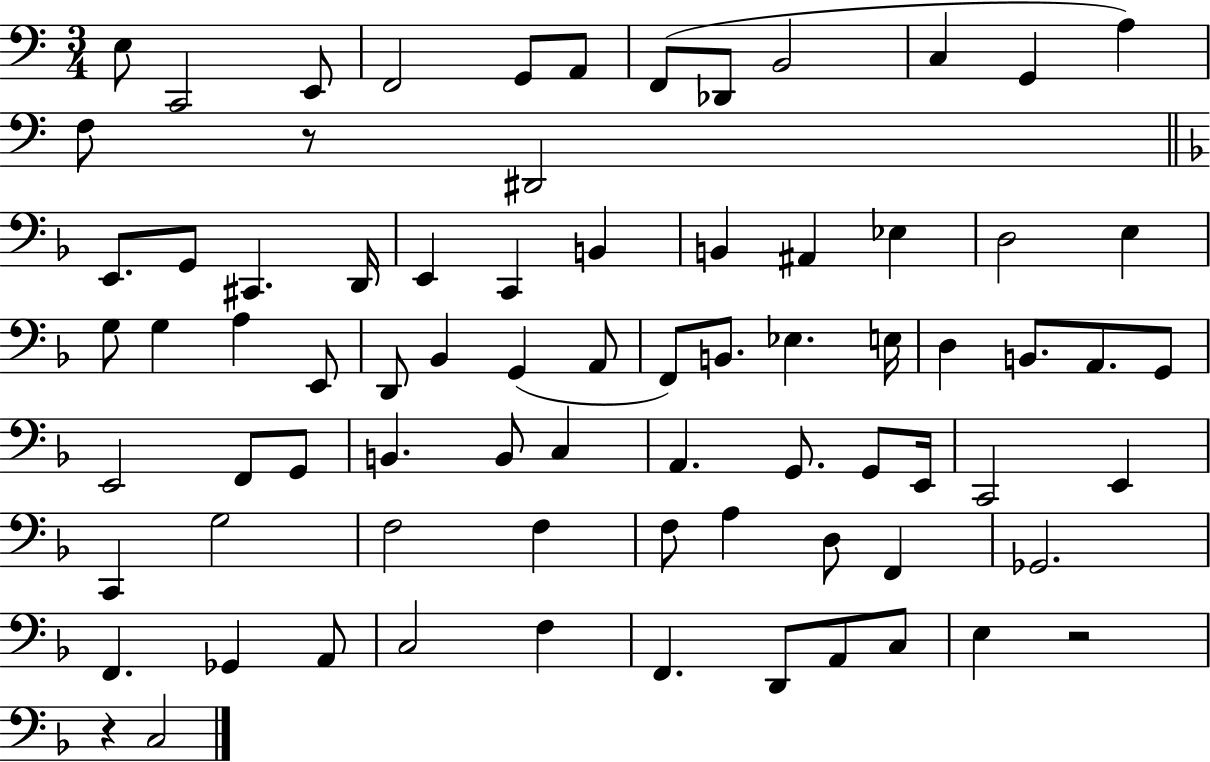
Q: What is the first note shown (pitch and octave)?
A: E3